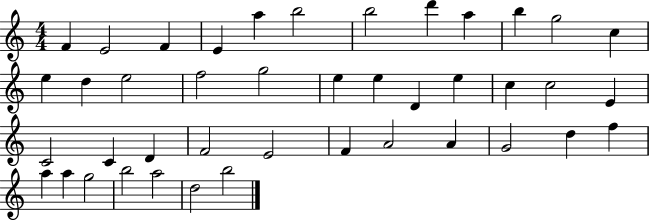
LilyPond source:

{
  \clef treble
  \numericTimeSignature
  \time 4/4
  \key c \major
  f'4 e'2 f'4 | e'4 a''4 b''2 | b''2 d'''4 a''4 | b''4 g''2 c''4 | \break e''4 d''4 e''2 | f''2 g''2 | e''4 e''4 d'4 e''4 | c''4 c''2 e'4 | \break c'2 c'4 d'4 | f'2 e'2 | f'4 a'2 a'4 | g'2 d''4 f''4 | \break a''4 a''4 g''2 | b''2 a''2 | d''2 b''2 | \bar "|."
}